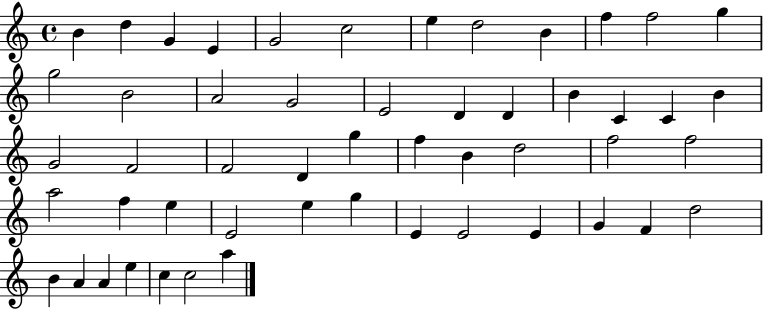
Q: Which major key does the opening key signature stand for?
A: C major